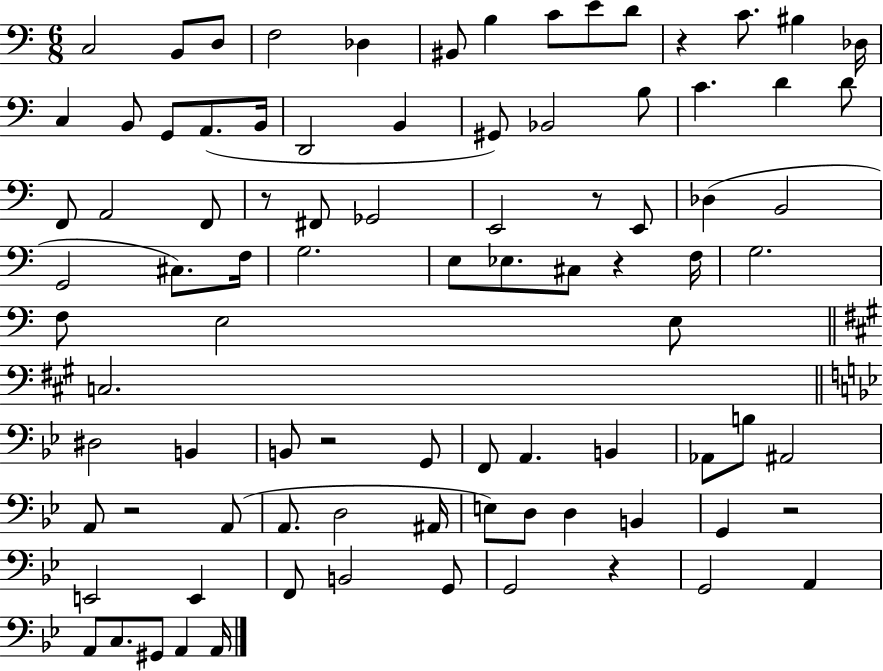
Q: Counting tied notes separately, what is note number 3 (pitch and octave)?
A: D3